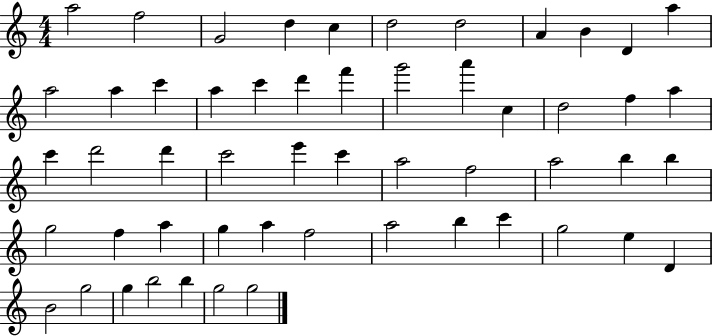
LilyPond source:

{
  \clef treble
  \numericTimeSignature
  \time 4/4
  \key c \major
  a''2 f''2 | g'2 d''4 c''4 | d''2 d''2 | a'4 b'4 d'4 a''4 | \break a''2 a''4 c'''4 | a''4 c'''4 d'''4 f'''4 | g'''2 a'''4 c''4 | d''2 f''4 a''4 | \break c'''4 d'''2 d'''4 | c'''2 e'''4 c'''4 | a''2 f''2 | a''2 b''4 b''4 | \break g''2 f''4 a''4 | g''4 a''4 f''2 | a''2 b''4 c'''4 | g''2 e''4 d'4 | \break b'2 g''2 | g''4 b''2 b''4 | g''2 g''2 | \bar "|."
}